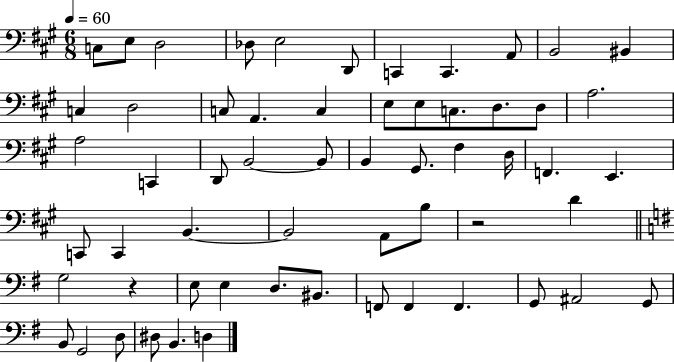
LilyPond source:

{
  \clef bass
  \numericTimeSignature
  \time 6/8
  \key a \major
  \tempo 4 = 60
  c8 e8 d2 | des8 e2 d,8 | c,4 c,4. a,8 | b,2 bis,4 | \break c4 d2 | c8 a,4. c4 | e8 e8 c8. d8. d8 | a2. | \break a2 c,4 | d,8 b,2~ b,8 | b,4 gis,8. fis4 d16 | f,4. e,4. | \break c,8 c,4 b,4.~ | b,2 a,8 b8 | r2 d'4 | \bar "||" \break \key e \minor g2 r4 | e8 e4 d8. bis,8. | f,8 f,4 f,4. | g,8 ais,2 g,8 | \break b,8 g,2 d8 | dis8 b,4. d4 | \bar "|."
}